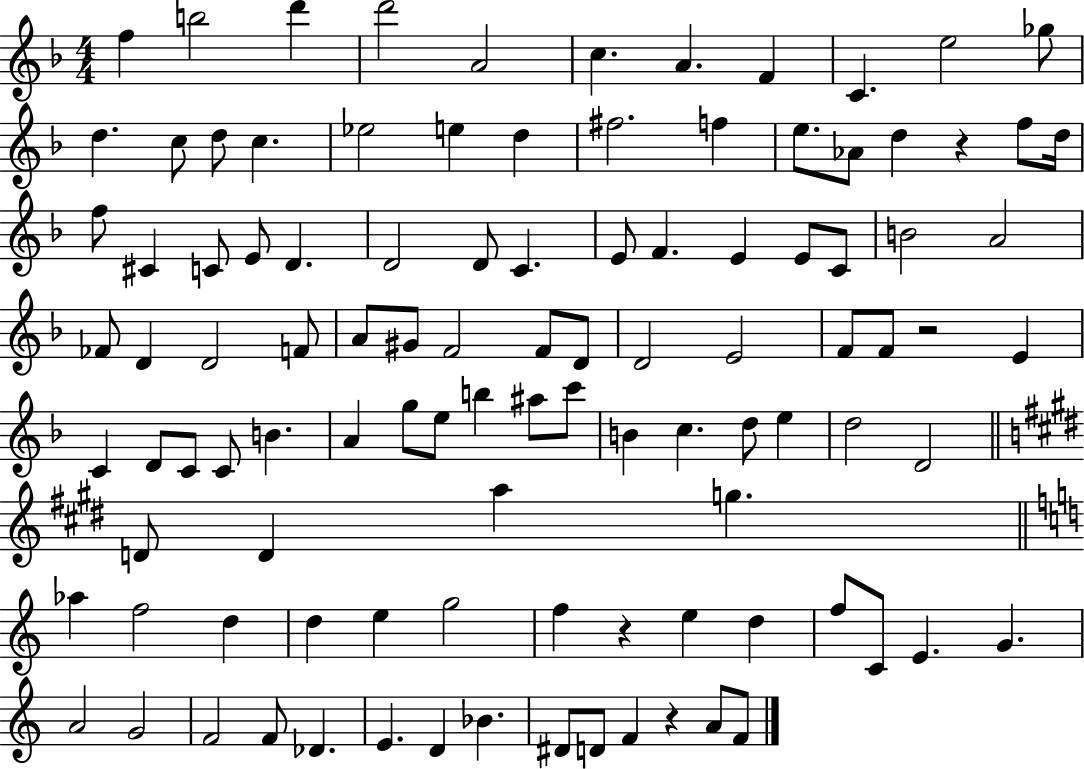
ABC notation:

X:1
T:
M:4/4
L:1/8
K:F
f2 =b4 d'2 | d'4 A4 | c3 A3 F2 | C3 e4 _g |
d3 c d c3 | _e4 =e2 d2 | ^f6 =f2 | e3/2 _A d2 z2 f d/2 |
f ^C2 =C E D3 | D4 D C3 | E F3 E2 E C | =B4 A4 |
_F D2 D4 =F | A ^G F4 F D | D4 E4 | F F z4 E2 |
C2 D C C =B3 | A2 g e =b2 ^a c' | =B2 c3 d e2 | d4 D4 ||
K:E
=D =D2 a2 =g3 ||
K:C
_a2 f4 d2 | d2 e2 g4 | f2 z2 e2 d2 | f C E3 G3 |
A4 G4 | F4 F _D3 | E3 D2 _B3 | ^D =D F2 z2 A F |]